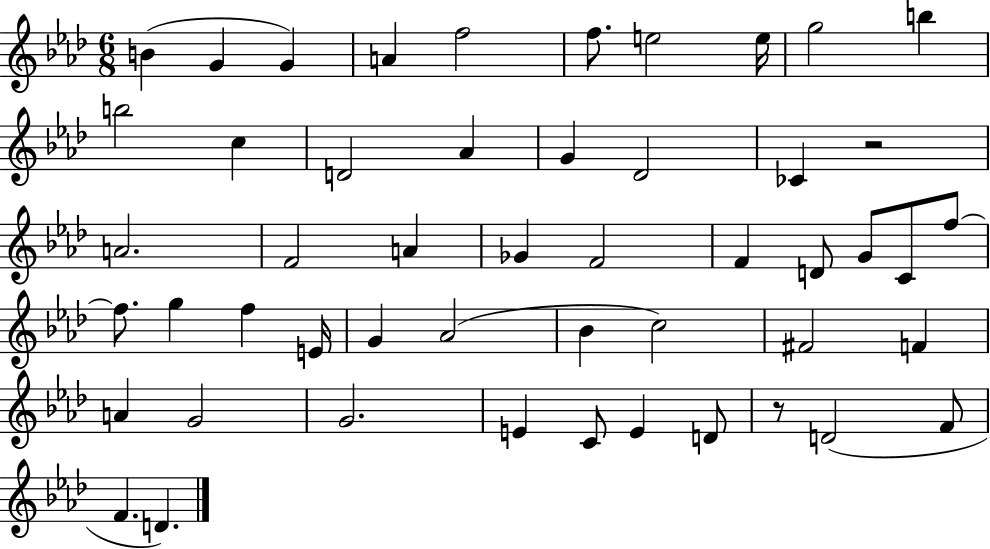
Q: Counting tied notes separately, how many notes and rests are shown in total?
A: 50